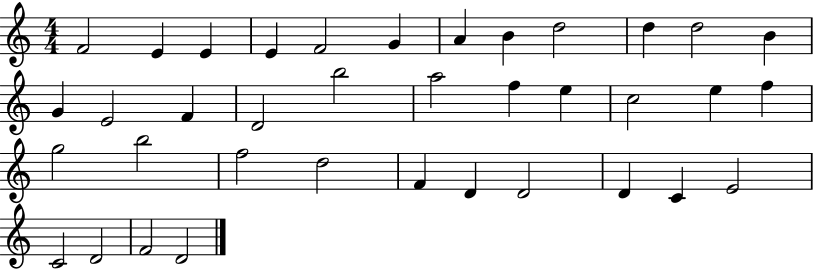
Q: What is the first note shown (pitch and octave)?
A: F4